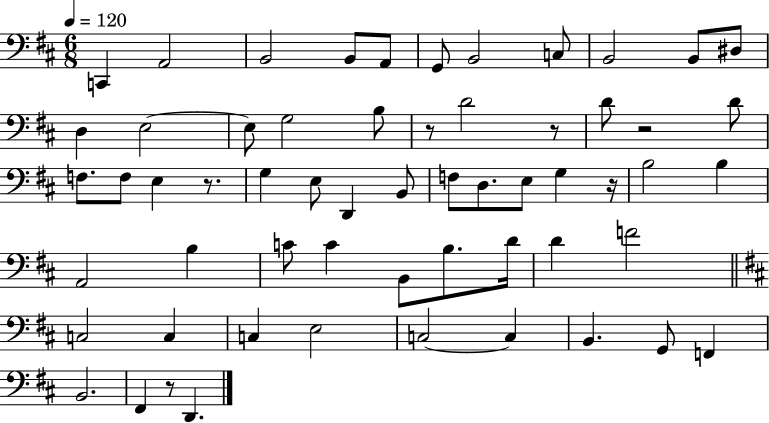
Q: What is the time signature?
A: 6/8